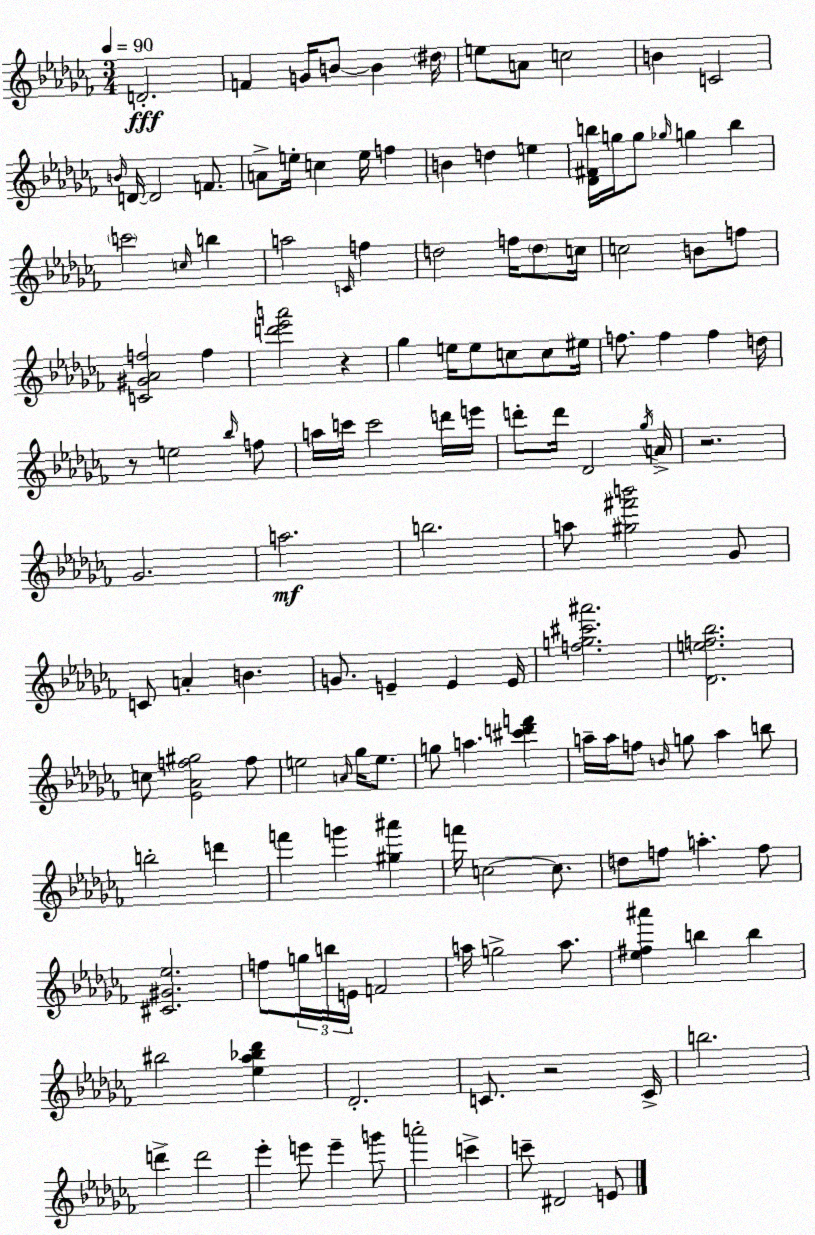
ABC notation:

X:1
T:
M:3/4
L:1/8
Q:1/4=90
K:Abm
!fff!.=D6 | =F2 =G/2 =B- =B2 ^d/2 | =e =A =c4 | =B2 =C4 |
{=B/2} =D/2- =D4 =F3/2 | !accent!=A .=e/2 =c2 =e/2 =f2 | =B2 =d2 =e2 | [D^F=b]/2 =g/2 =g {_g/2} =g2 =b2 |
=c'4 {=c/2} =b2 | =a4 {=C/2} =f2 | =d4 =f/2 =d =c/2 | =c4 =B =f |
[=C^GA=f]4 =f2 | [=d'e'=a']4 z2 | g2 =e/2 =e =c =c ^e/2 | =f3/2 =f2 =f2 =d/2 |
z =e4 {b/2} =f | =a/2 =c'/2 =c'4 =d'/2 =e'/2 | .=d' =d'/2 _D4 {/g/2} !accent!=A/2 | z6 |
G6 | !mf!=a6 | =b6 | =a [^g^f'=b']4 _G |
=C .=A2 =B3 | =G3/2 !tenuto!=E2 =E2 =E/2 | [=f=g^c'^a']6 | [D=e=fb]6 |
=c [EA=f^g]4 =f | =e4 {=A/2} g/2 =e3/2 | =g =a3 [^c'=d'=f']2 | !tenuto!=a/2 =a/2 =f {=B/2} =g =a2 =b |
.=b4 =d'2 | =f'2 =g'2 [^g^a']2 | =f'/2 =c4- =c3/2 | =d =f .=a3 =f |
[^C^Ge]6 | =f (3=g/2 =b/2 =E/2 =F4 | =a/2 !accent!=g4 =a3/2 | [e^f^a']2 =b2 =b2 |
^b4 [ea_bd']2 | .D6 | =C3/2 z4 !accent!=C/2 | =b6 |
!accent!=d'2 =d'4 | .e'2 =e' !tenuto!=e'2 =g' | .=a'4 !accent!=c'2 | !tenuto!=c' ^D4 =E |]